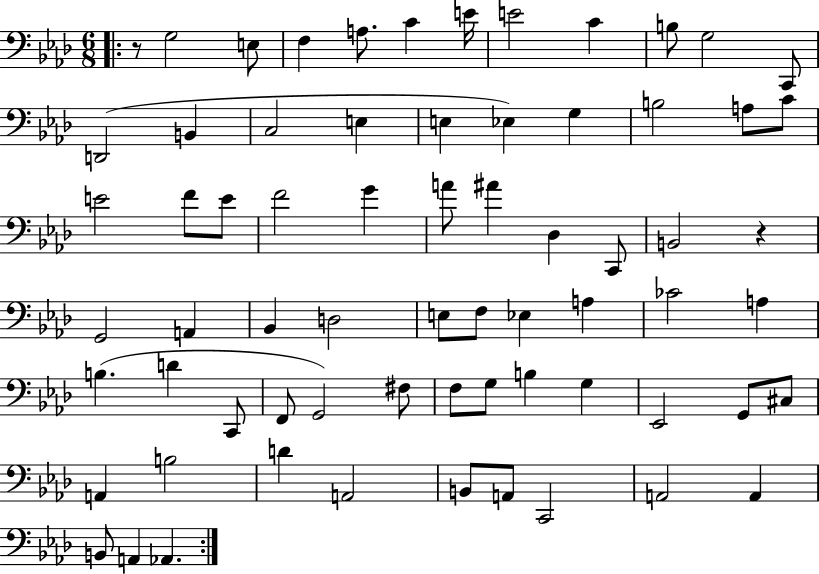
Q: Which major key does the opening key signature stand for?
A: Ab major